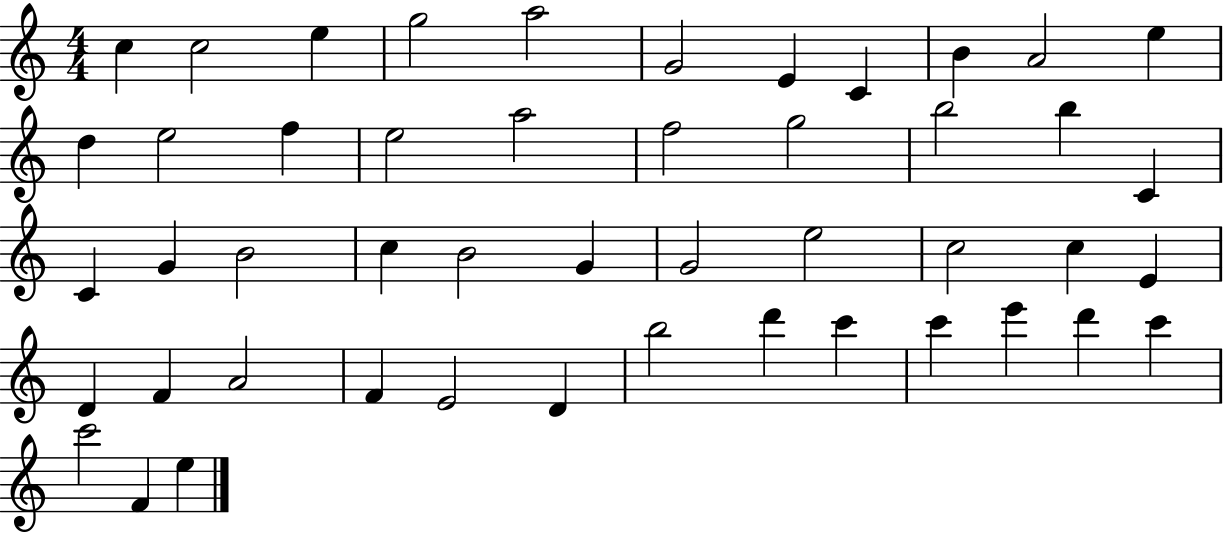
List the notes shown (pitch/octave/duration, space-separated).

C5/q C5/h E5/q G5/h A5/h G4/h E4/q C4/q B4/q A4/h E5/q D5/q E5/h F5/q E5/h A5/h F5/h G5/h B5/h B5/q C4/q C4/q G4/q B4/h C5/q B4/h G4/q G4/h E5/h C5/h C5/q E4/q D4/q F4/q A4/h F4/q E4/h D4/q B5/h D6/q C6/q C6/q E6/q D6/q C6/q C6/h F4/q E5/q